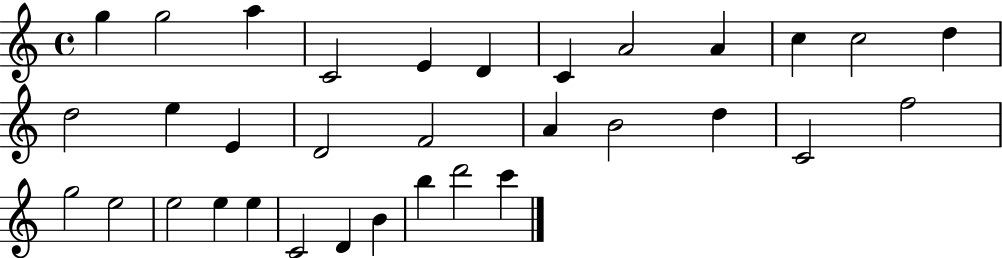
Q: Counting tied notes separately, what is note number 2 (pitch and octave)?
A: G5